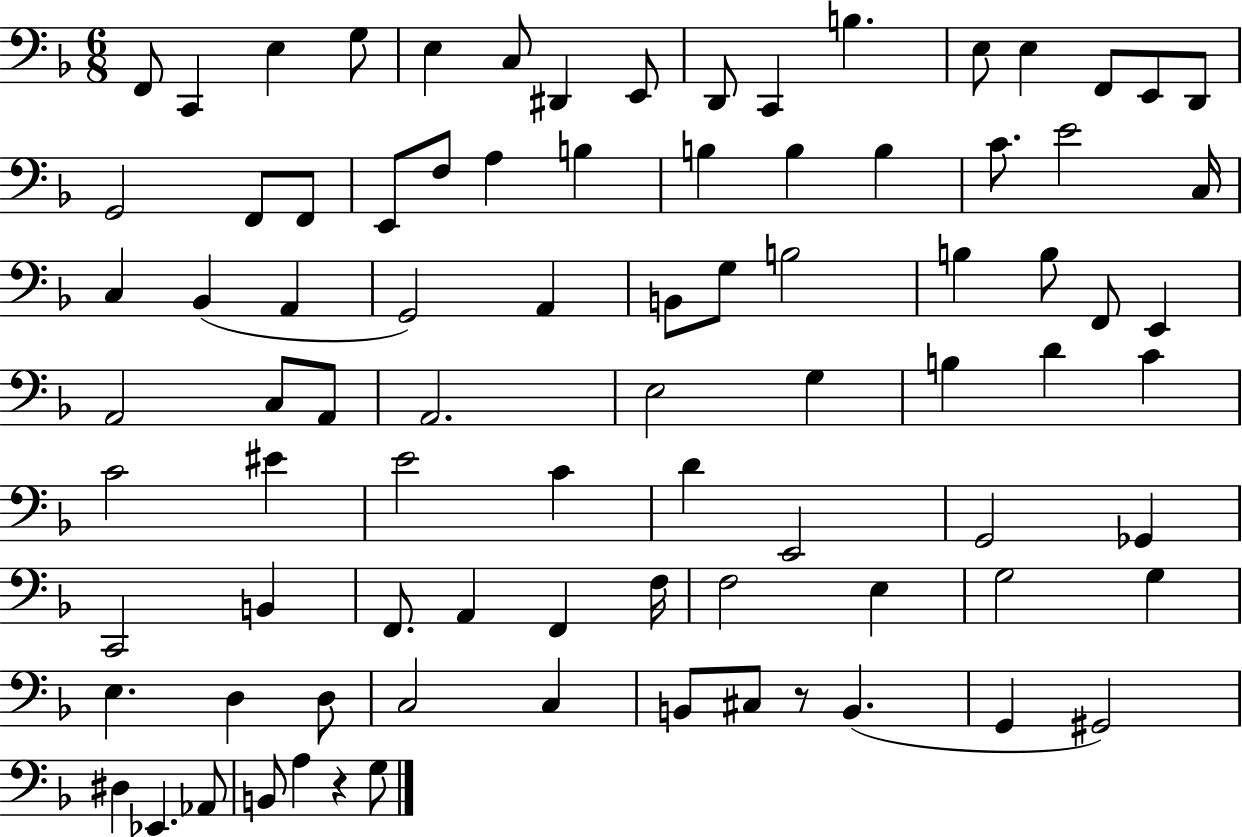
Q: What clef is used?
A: bass